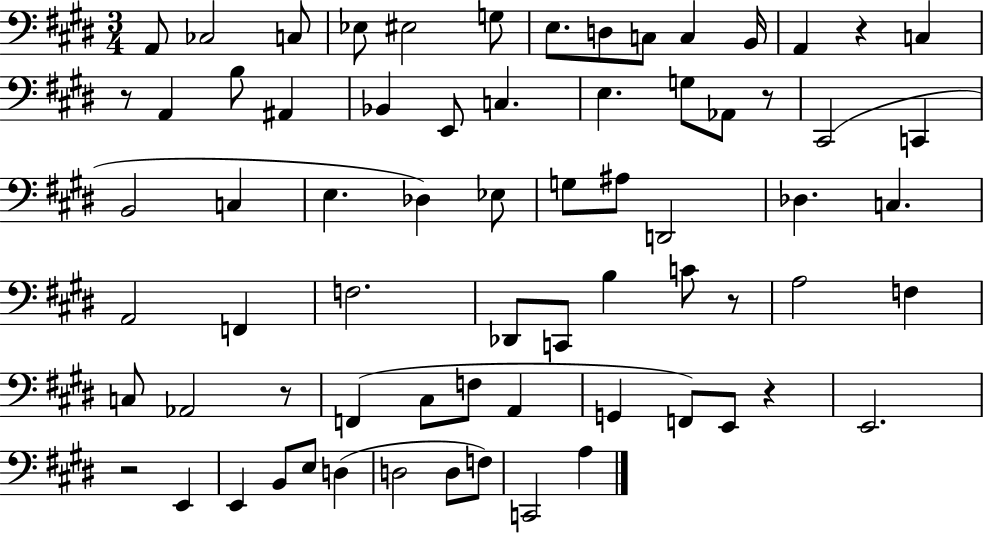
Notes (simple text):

A2/e Cb3/h C3/e Eb3/e E#3/h G3/e E3/e. D3/e C3/e C3/q B2/s A2/q R/q C3/q R/e A2/q B3/e A#2/q Bb2/q E2/e C3/q. E3/q. G3/e Ab2/e R/e C#2/h C2/q B2/h C3/q E3/q. Db3/q Eb3/e G3/e A#3/e D2/h Db3/q. C3/q. A2/h F2/q F3/h. Db2/e C2/e B3/q C4/e R/e A3/h F3/q C3/e Ab2/h R/e F2/q C#3/e F3/e A2/q G2/q F2/e E2/e R/q E2/h. R/h E2/q E2/q B2/e E3/e D3/q D3/h D3/e F3/e C2/h A3/q